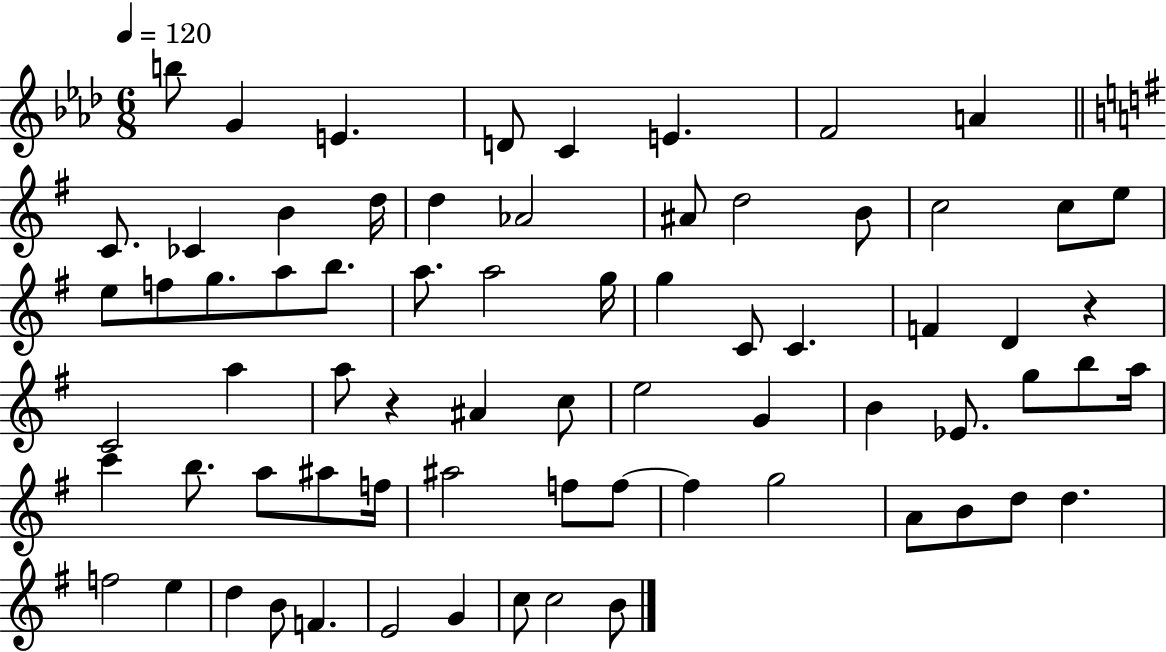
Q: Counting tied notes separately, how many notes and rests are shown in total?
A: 71